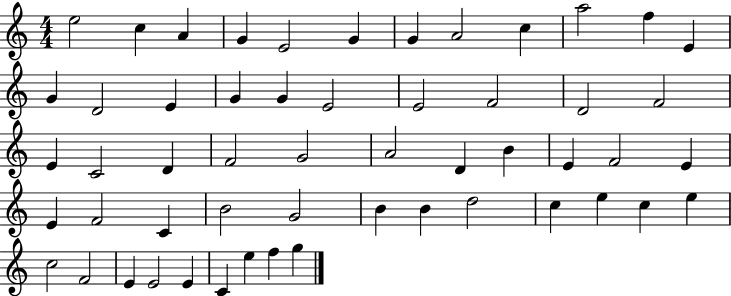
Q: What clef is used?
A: treble